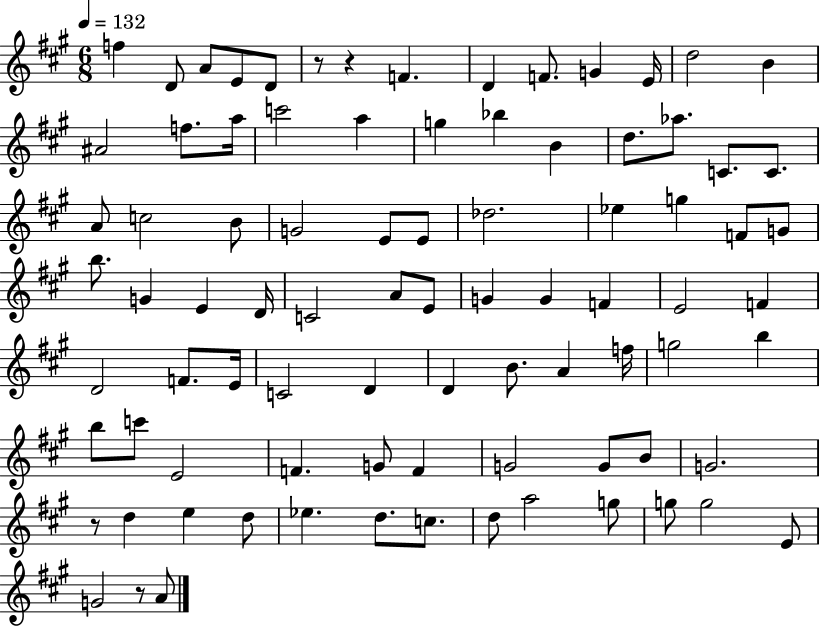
{
  \clef treble
  \numericTimeSignature
  \time 6/8
  \key a \major
  \tempo 4 = 132
  f''4 d'8 a'8 e'8 d'8 | r8 r4 f'4. | d'4 f'8. g'4 e'16 | d''2 b'4 | \break ais'2 f''8. a''16 | c'''2 a''4 | g''4 bes''4 b'4 | d''8. aes''8. c'8. c'8. | \break a'8 c''2 b'8 | g'2 e'8 e'8 | des''2. | ees''4 g''4 f'8 g'8 | \break b''8. g'4 e'4 d'16 | c'2 a'8 e'8 | g'4 g'4 f'4 | e'2 f'4 | \break d'2 f'8. e'16 | c'2 d'4 | d'4 b'8. a'4 f''16 | g''2 b''4 | \break b''8 c'''8 e'2 | f'4. g'8 f'4 | g'2 g'8 b'8 | g'2. | \break r8 d''4 e''4 d''8 | ees''4. d''8. c''8. | d''8 a''2 g''8 | g''8 g''2 e'8 | \break g'2 r8 a'8 | \bar "|."
}